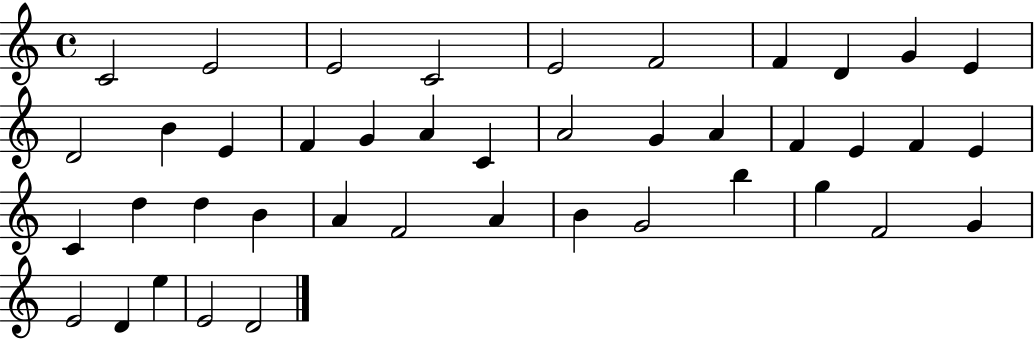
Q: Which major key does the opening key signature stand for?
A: C major